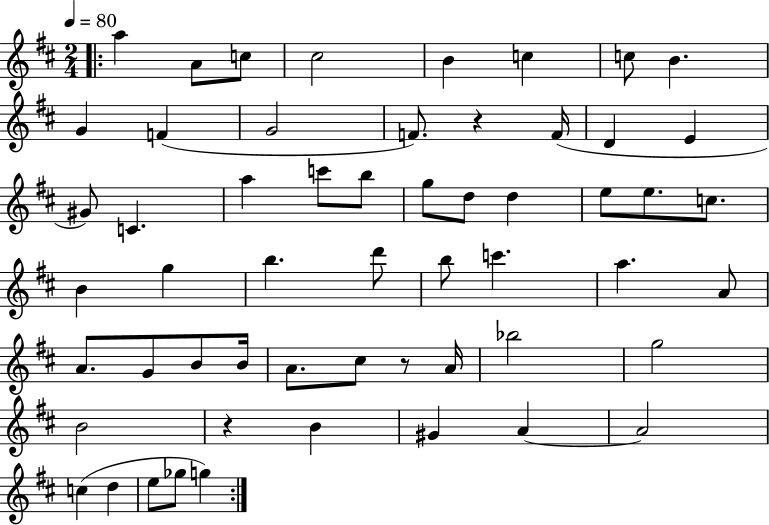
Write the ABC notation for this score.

X:1
T:
M:2/4
L:1/8
Q:1/4=80
K:D
|: a2 A =c | c4 | B2 =c2 | =c B3 |
G2 (=F2 | G4 | =F3/2) z2 (=F/2 | D2 E2 |
^G) =C3 | a2 =c' b | g d d2 | e e3/2 =c3/2 |
B2 g2 | b3 d' | b =c'3 | a3 A |
A3/2 G B B/2 | A3/2 c z A/2 | _b4 | g4 |
B4 | z2 B2 | ^G2 A2- | A4 |
(=c2 d2 | e _g =g2) :|